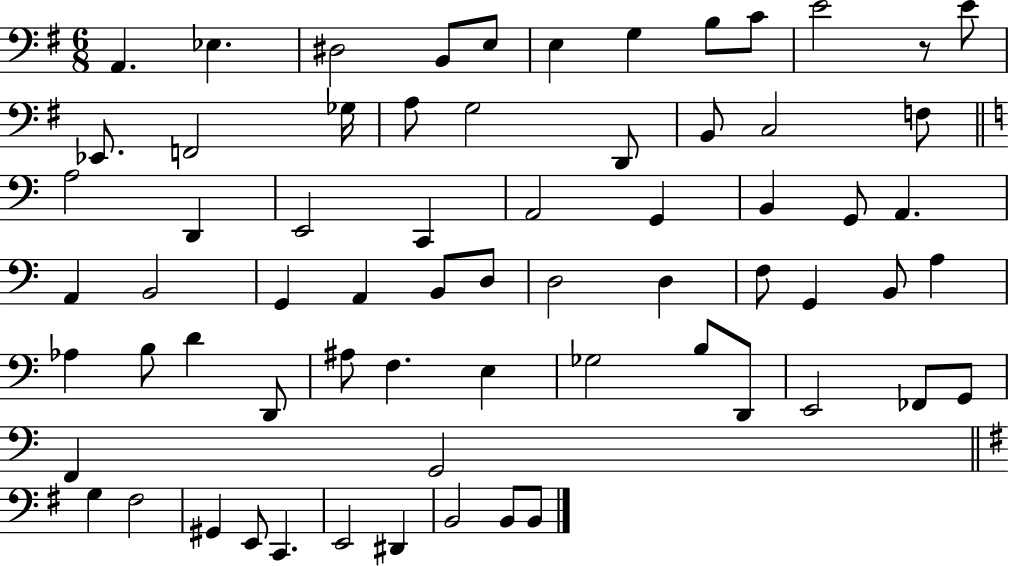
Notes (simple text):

A2/q. Eb3/q. D#3/h B2/e E3/e E3/q G3/q B3/e C4/e E4/h R/e E4/e Eb2/e. F2/h Gb3/s A3/e G3/h D2/e B2/e C3/h F3/e A3/h D2/q E2/h C2/q A2/h G2/q B2/q G2/e A2/q. A2/q B2/h G2/q A2/q B2/e D3/e D3/h D3/q F3/e G2/q B2/e A3/q Ab3/q B3/e D4/q D2/e A#3/e F3/q. E3/q Gb3/h B3/e D2/e E2/h Fb2/e G2/e F2/q G2/h G3/q F#3/h G#2/q E2/e C2/q. E2/h D#2/q B2/h B2/e B2/e